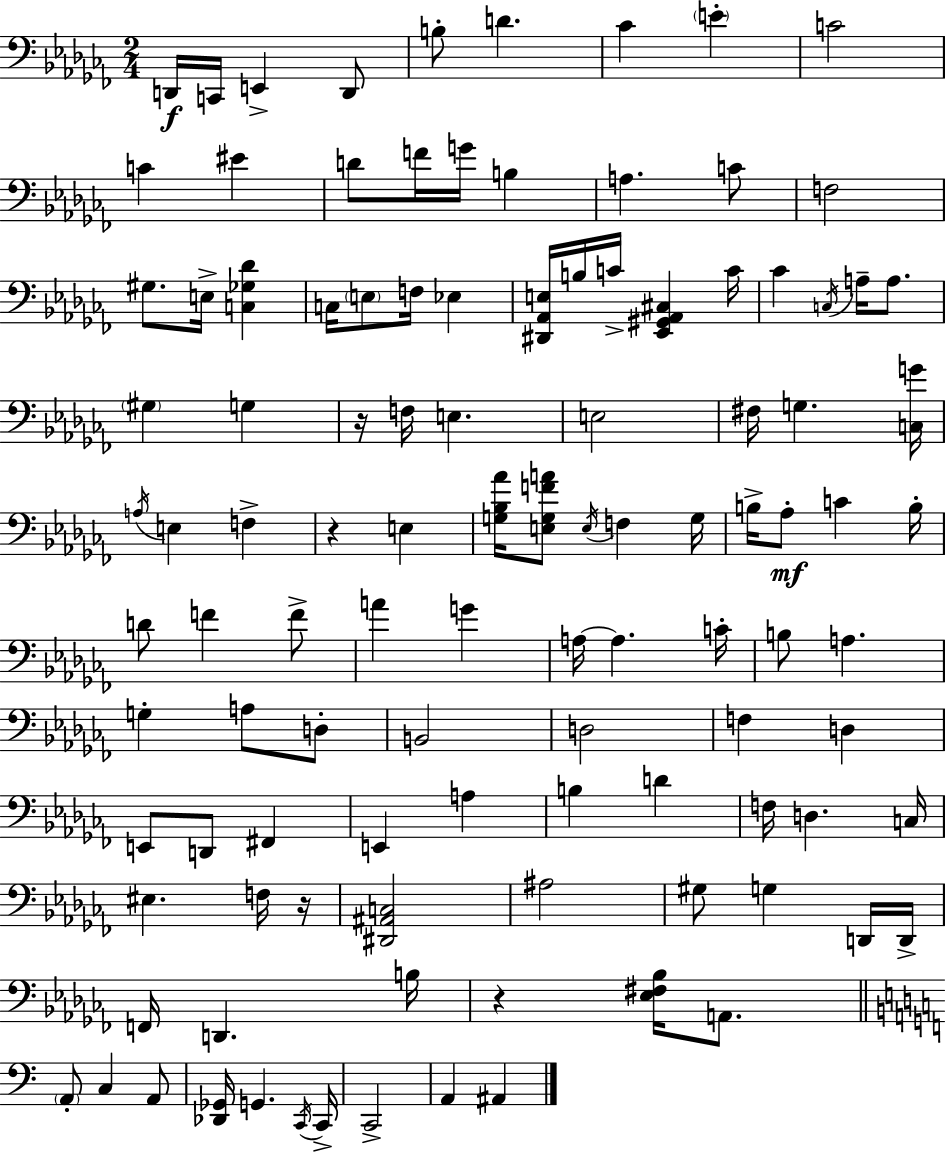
X:1
T:
M:2/4
L:1/8
K:Abm clef=bass
!f!=D,,/2 =C,,/2 !accent!=E,,2 =D,, | .=B, =D3 | C2 .=E2 | =C4 |
=C2 ^E2 | =D =F/2 =G/2 =B,2 | =A,3 =C | =F,4 |
^G,3/2 !accent!=E,/2 [=C,_G,D]2 | =C,/2 =E, =F,/2 _E,2 | [^D,,A,,=E,]/2 =B,/2 !accent!=C/2 [_E,,^G,,A,,^C,]2 =C/2 | C2 {/=C,/2} !tenuto!=A,/2 =A,3/2 |
^G,2 =G,2 | z/2 =F,/2 =E,3 | =E,4 | ^F,/2 =G,3 [=C,=G]/2 |
{/=A,/2} =E,2 !accent!=F,2 | z2 =E,2 | [=G,B,A]/2 [=E,=G,=F=A] {/=E,/2} =F,2 =G,/2 | !accent!=B,/2 !mf!.A, =C2 .=B,/2 |
=D =F2 !accent!=F | =A2 =G2 | =A,/2- =A,3 .=C/2 | =B, =A,3 |
.=G,2 =A, .=D, | =B,,4 | =D,4 | =F,2 =D,2 |
=E,, =D,, ^F,,2 | =E,,2 =A,2 | =B,2 =D2 | =F,/2 =D,3 =C,/2 |
^E,3 =F,/2 z/2 | [^D,,^A,,=C,]4 | ^A,4 | ^G, =G,2 =D,,/2 !accent!=D,,/2 |
=F,,/2 =D,,3 =B,/2 | z2 [E,^F,B,]/2 =A,,3/2 ||
K:C clef=bass
.A,, C,2 A,, | [_D,,_G,,]/2 =G,,3 {/C,,/2} !accent!C,,/2 | !accent!C,,4 | A,,2 ^A,,2 |]